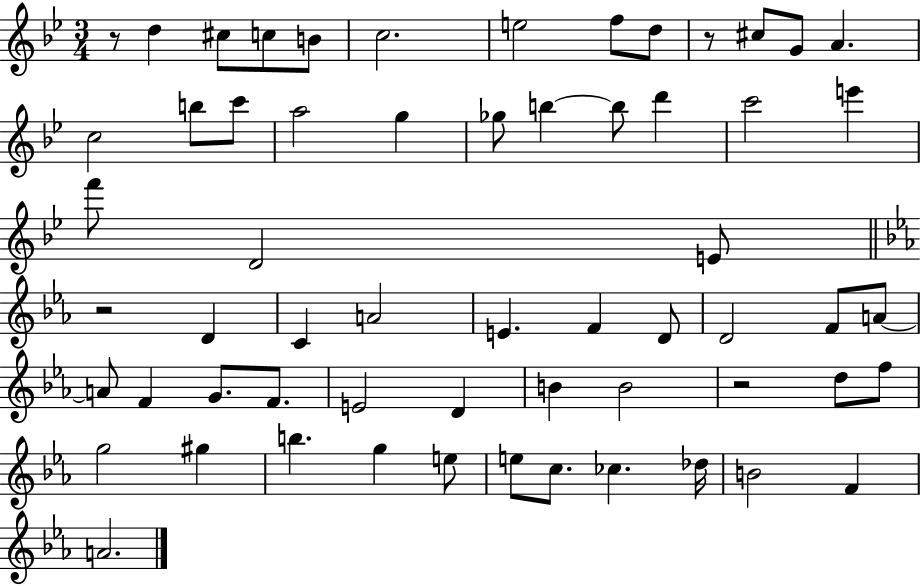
{
  \clef treble
  \numericTimeSignature
  \time 3/4
  \key bes \major
  r8 d''4 cis''8 c''8 b'8 | c''2. | e''2 f''8 d''8 | r8 cis''8 g'8 a'4. | \break c''2 b''8 c'''8 | a''2 g''4 | ges''8 b''4~ b''8 d'''4 | c'''2 e'''4 | \break f'''8 d'2 e'8 | \bar "||" \break \key ees \major r2 d'4 | c'4 a'2 | e'4. f'4 d'8 | d'2 f'8 a'8~ | \break a'8 f'4 g'8. f'8. | e'2 d'4 | b'4 b'2 | r2 d''8 f''8 | \break g''2 gis''4 | b''4. g''4 e''8 | e''8 c''8. ces''4. des''16 | b'2 f'4 | \break a'2. | \bar "|."
}